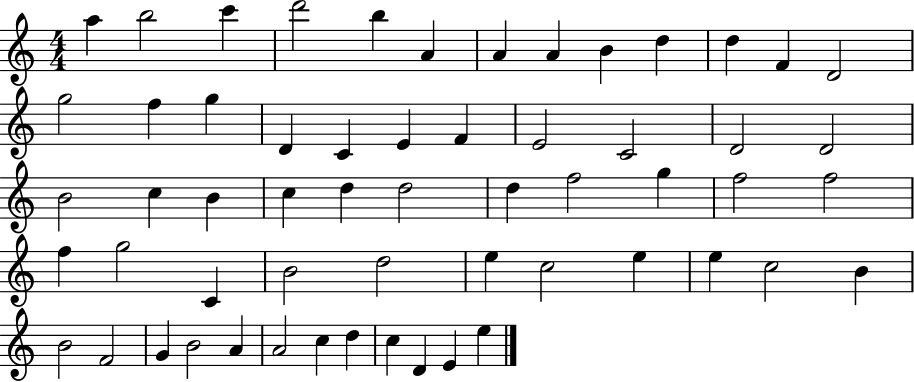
{
  \clef treble
  \numericTimeSignature
  \time 4/4
  \key c \major
  a''4 b''2 c'''4 | d'''2 b''4 a'4 | a'4 a'4 b'4 d''4 | d''4 f'4 d'2 | \break g''2 f''4 g''4 | d'4 c'4 e'4 f'4 | e'2 c'2 | d'2 d'2 | \break b'2 c''4 b'4 | c''4 d''4 d''2 | d''4 f''2 g''4 | f''2 f''2 | \break f''4 g''2 c'4 | b'2 d''2 | e''4 c''2 e''4 | e''4 c''2 b'4 | \break b'2 f'2 | g'4 b'2 a'4 | a'2 c''4 d''4 | c''4 d'4 e'4 e''4 | \break \bar "|."
}